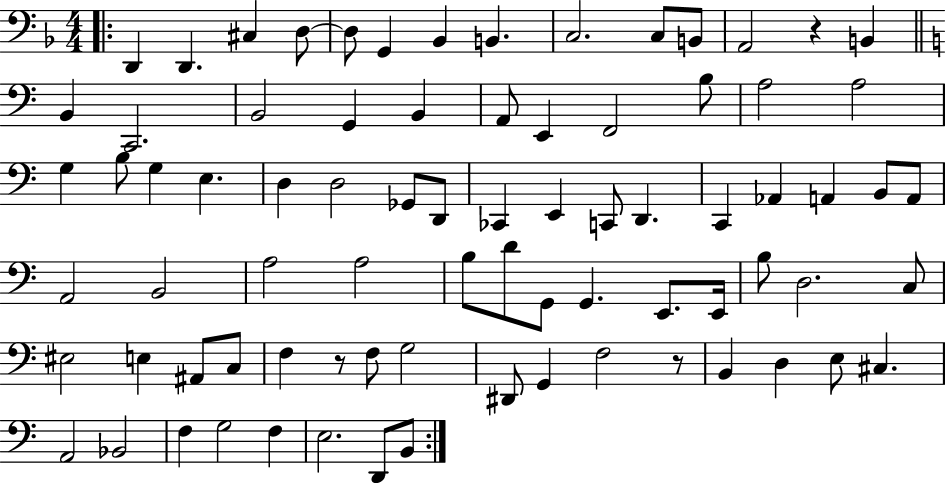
{
  \clef bass
  \numericTimeSignature
  \time 4/4
  \key f \major
  \repeat volta 2 { \bar ".|:" d,4 d,4. cis4 d8~ | d8 g,4 bes,4 b,4. | c2. c8 b,8 | a,2 r4 b,4 | \break \bar "||" \break \key c \major b,4 c,2. | b,2 g,4 b,4 | a,8 e,4 f,2 b8 | a2 a2 | \break g4 b8 g4 e4. | d4 d2 ges,8 d,8 | ces,4 e,4 c,8 d,4. | c,4 aes,4 a,4 b,8 a,8 | \break a,2 b,2 | a2 a2 | b8 d'8 g,8 g,4. e,8. e,16 | b8 d2. c8 | \break eis2 e4 ais,8 c8 | f4 r8 f8 g2 | dis,8 g,4 f2 r8 | b,4 d4 e8 cis4. | \break a,2 bes,2 | f4 g2 f4 | e2. d,8 b,8 | }
}